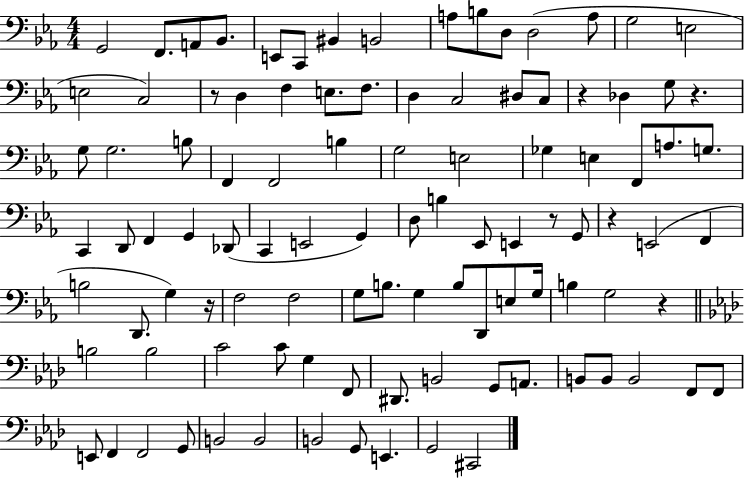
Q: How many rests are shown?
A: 7